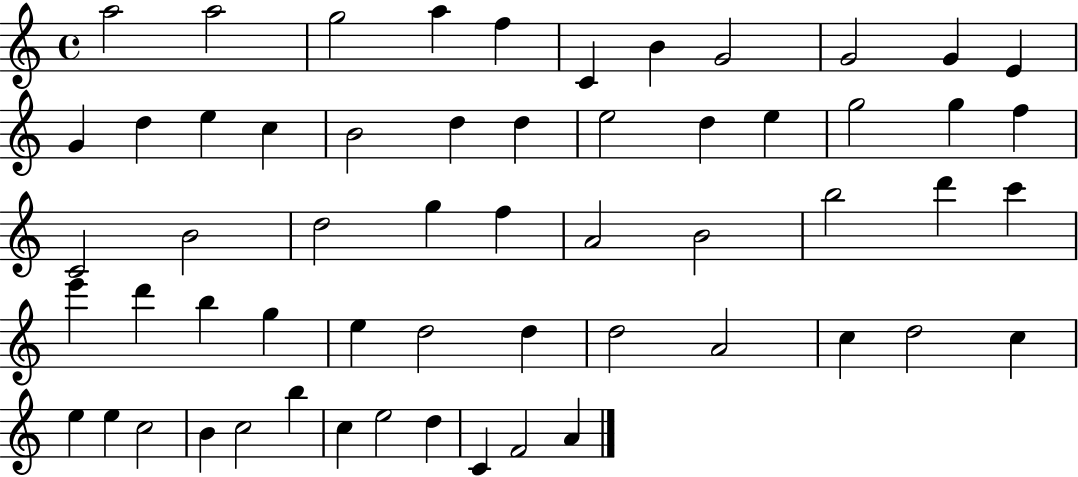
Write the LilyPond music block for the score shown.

{
  \clef treble
  \time 4/4
  \defaultTimeSignature
  \key c \major
  a''2 a''2 | g''2 a''4 f''4 | c'4 b'4 g'2 | g'2 g'4 e'4 | \break g'4 d''4 e''4 c''4 | b'2 d''4 d''4 | e''2 d''4 e''4 | g''2 g''4 f''4 | \break c'2 b'2 | d''2 g''4 f''4 | a'2 b'2 | b''2 d'''4 c'''4 | \break e'''4 d'''4 b''4 g''4 | e''4 d''2 d''4 | d''2 a'2 | c''4 d''2 c''4 | \break e''4 e''4 c''2 | b'4 c''2 b''4 | c''4 e''2 d''4 | c'4 f'2 a'4 | \break \bar "|."
}